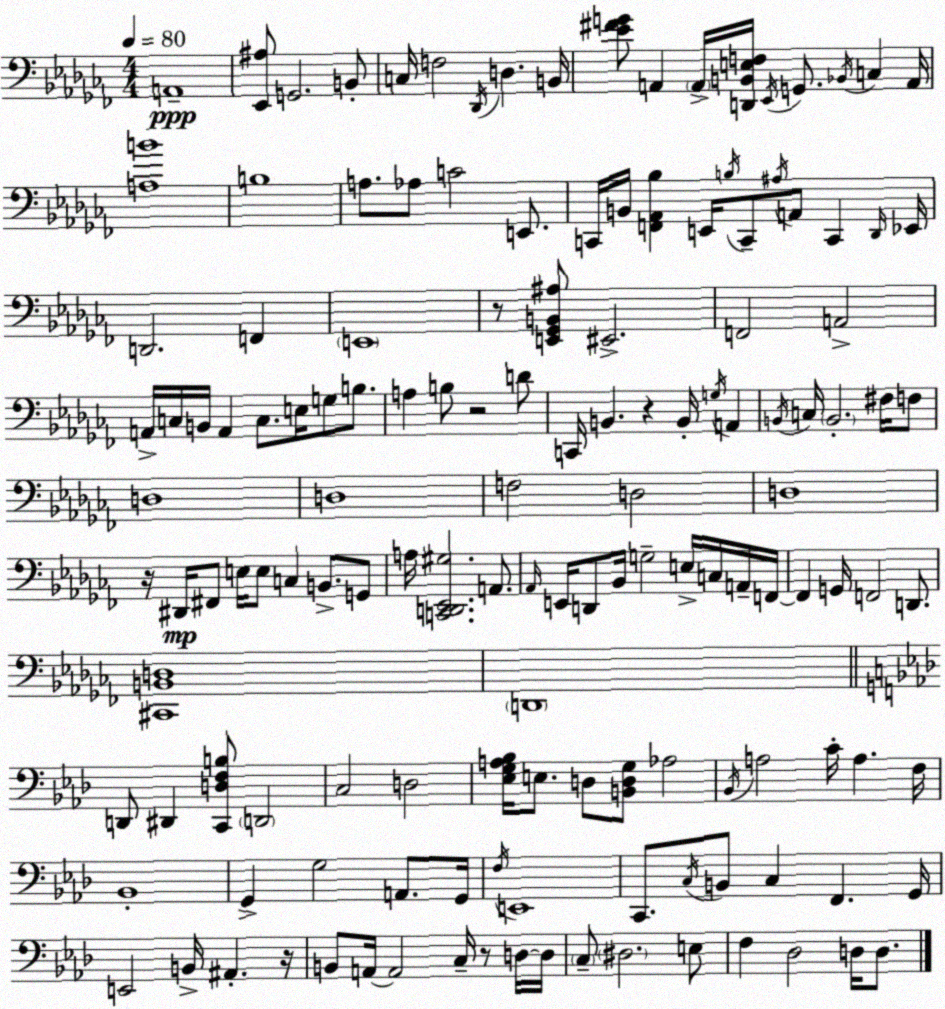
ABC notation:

X:1
T:
M:4/4
L:1/8
Q:1/4=80
K:Abm clef=bass
!ppp!!tenuto!=A,,8 | [E,,^A,] =G,,6 .=B,, | =C,/2 =F,4 {/D,,/2} =D,3 =B,,/2 | [E^F=G] =A,,2 !accent!=A,,/2 [=D,,=B,,=E,=F,]/2 {/_E,,/2} =G,,3/2 {/_B,,/2} =C,2 =A,,/2 |
[=A,=B]8 | =B,8 | =A,3/2 _A, =C4 =E,,3/2 | =C,,/2 =B,,/2 [=F,,A,,_B,]2 =E,,/2 {/=B,/2} !tenuto!=C,, {/^A,/2} =A,, =C,,2 {D,,/2} _E,,/2 |
=D,,6 =F,,2 | =E,,8 | z [=E,,G,,=B,,^A,] !accent!^E,,6 | =F,,4 !accent!=A,,4 |
!accent!=A,,/2 =C,/2 =B,,/2 =A,,2 =C,3/2 =E,/2 =G, =B,3/2 | =A,2 =B, z4 =D | =C,,/2 =B,,3 z2 .=B,,/2 {/=G,/2} =A,,2 | {/=B,,/2} =C,/2 .=B,,6 ^F,/2 =F, |
=D,8 | =D,8 | =F,4 =D,4 | =D,8 |
z/2 !mp!^D,,/2 ^F,, =E,/2 =E, =C,2 !accent!=B,,3/2 =G,, | =A,/2 [=C,,=D,,E,,^G,]6 =A,,3/2 | {A,,/2} =E,,/2 =D,, B,,/2 !tenuto!=G,4 !accent!=E,/2 =C,/2 !tenuto!=A,,/2 =F,,/2- | =F,,2 =G,,/2 =F,,4 =D,,3/2 |
[^C,,=B,,=D,]8 | =D,,8 ||
K:Fm clef=bass
=D,, ^D,,2 [C,,=D,F,=B,] =D,,4 | C,4 =D,4 | [E,G,=A,B,]/2 =E,3/2 =D, [=B,,=D,G,] _A,4 | {/B,,/2} =A,4 .C/2 =A,3 F,/2 |
.B,,8 | !accent!G,,2 G,4 =A,,3/2 G,,/2 | {/F,/2} =E,,8 | C,,3/2 {/C,/2} =B,, C,2 F,,3 G,,/2 |
=E,,4 !accent!=B,,/2 .^A,,3 z/2 | =B,, =A,,/2- =A,,4 !tenuto!C,/2 z =D,/2- =D,/2 | !tenuto!C, ^D,6 =E, | F,2 D,4 =D,/2 =D,3/2 |]